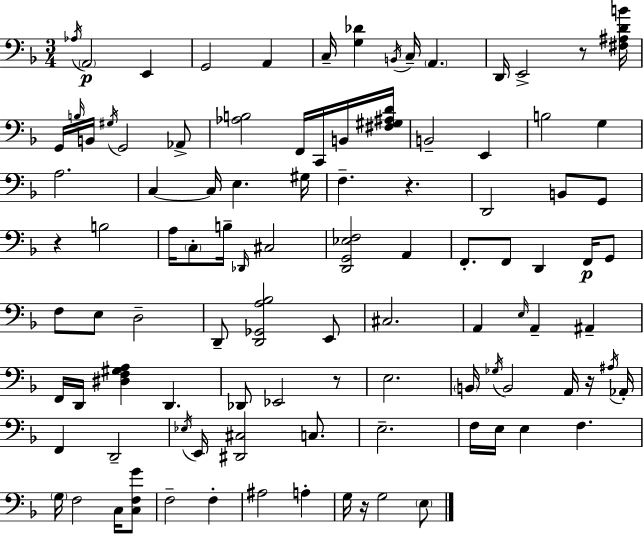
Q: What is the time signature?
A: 3/4